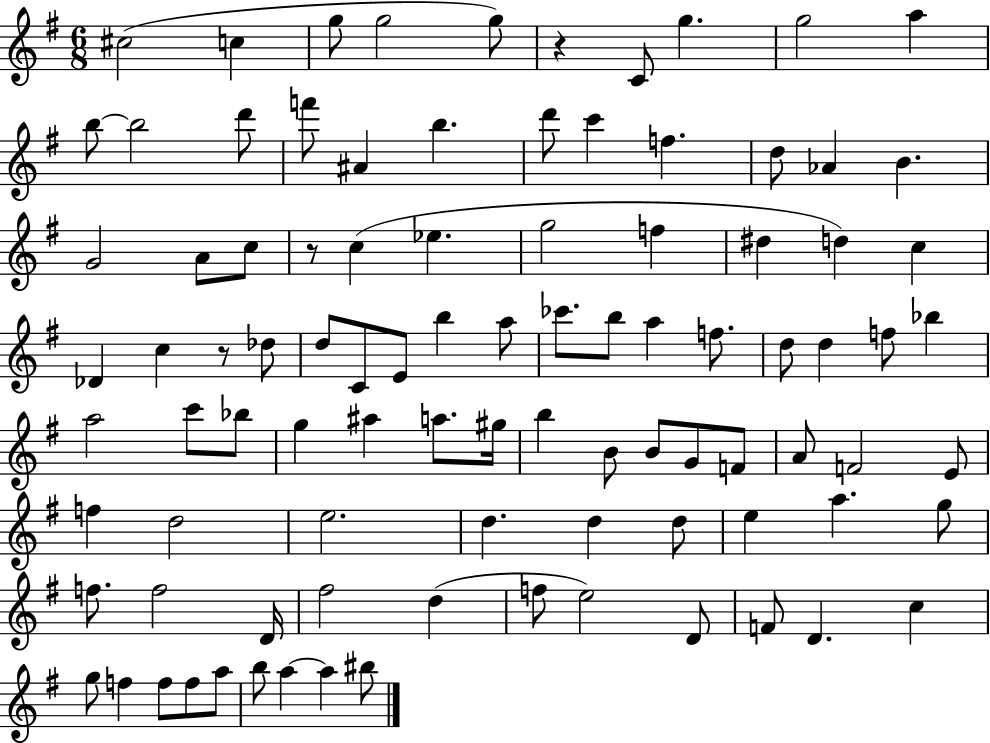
{
  \clef treble
  \numericTimeSignature
  \time 6/8
  \key g \major
  cis''2( c''4 | g''8 g''2 g''8) | r4 c'8 g''4. | g''2 a''4 | \break b''8~ b''2 d'''8 | f'''8 ais'4 b''4. | d'''8 c'''4 f''4. | d''8 aes'4 b'4. | \break g'2 a'8 c''8 | r8 c''4( ees''4. | g''2 f''4 | dis''4 d''4) c''4 | \break des'4 c''4 r8 des''8 | d''8 c'8 e'8 b''4 a''8 | ces'''8. b''8 a''4 f''8. | d''8 d''4 f''8 bes''4 | \break a''2 c'''8 bes''8 | g''4 ais''4 a''8. gis''16 | b''4 b'8 b'8 g'8 f'8 | a'8 f'2 e'8 | \break f''4 d''2 | e''2. | d''4. d''4 d''8 | e''4 a''4. g''8 | \break f''8. f''2 d'16 | fis''2 d''4( | f''8 e''2) d'8 | f'8 d'4. c''4 | \break g''8 f''4 f''8 f''8 a''8 | b''8 a''4~ a''4 bis''8 | \bar "|."
}